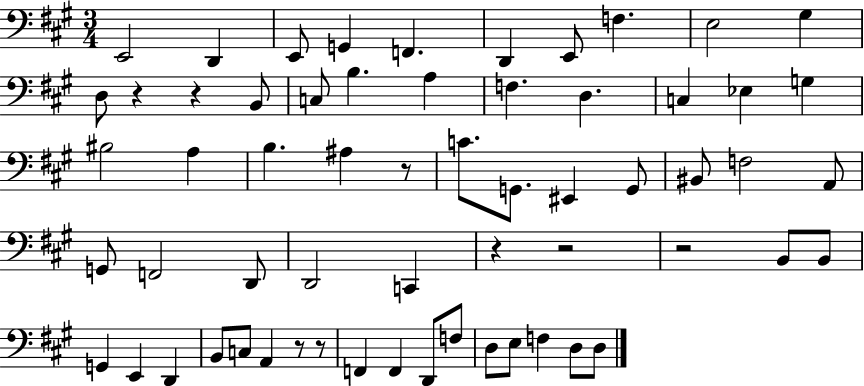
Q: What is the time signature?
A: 3/4